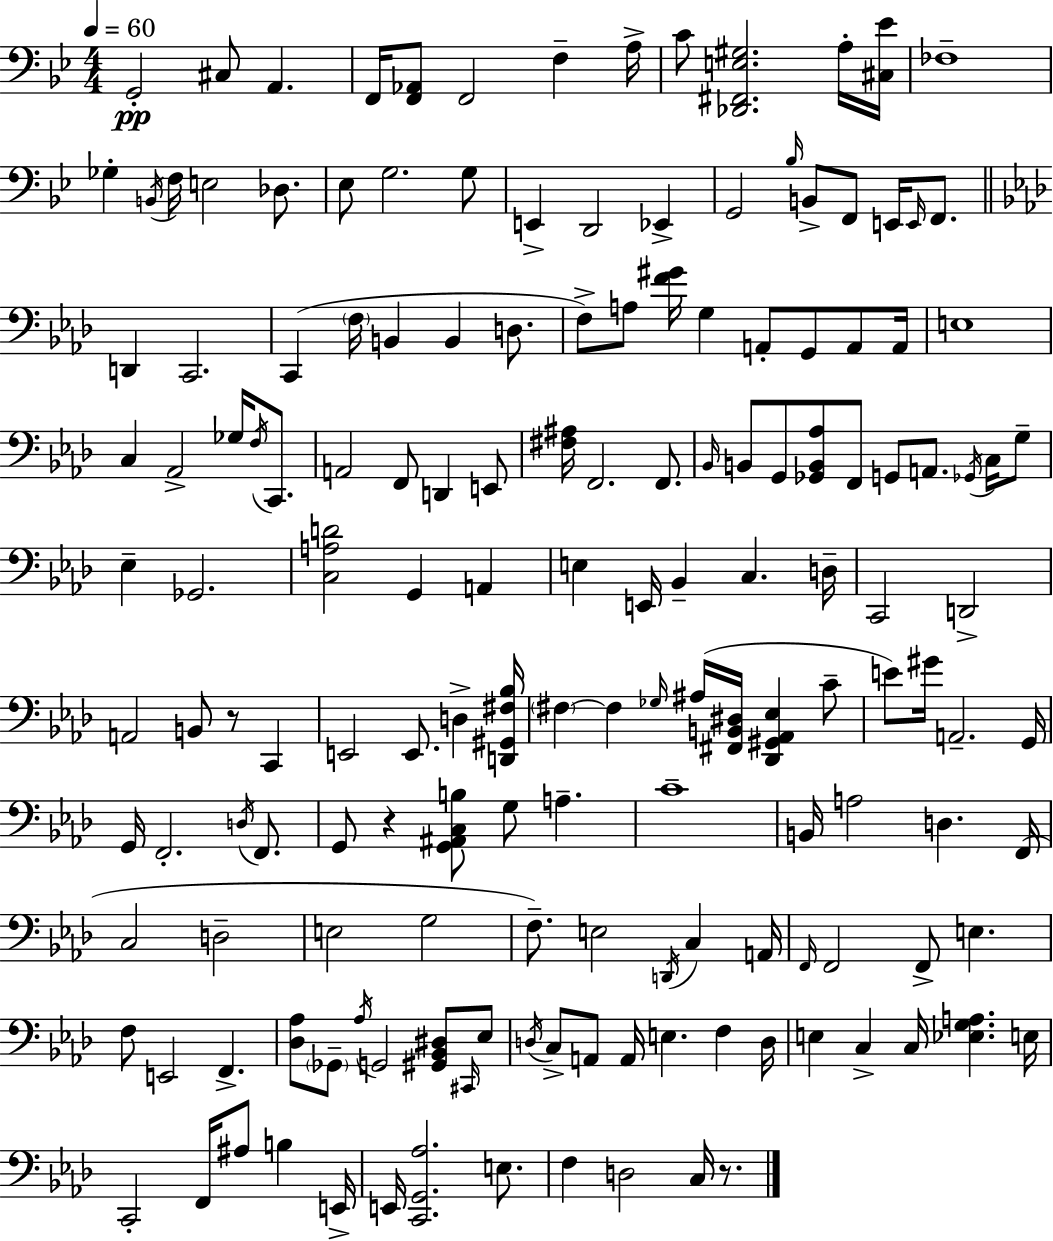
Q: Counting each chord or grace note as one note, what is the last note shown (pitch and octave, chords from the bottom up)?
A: C3